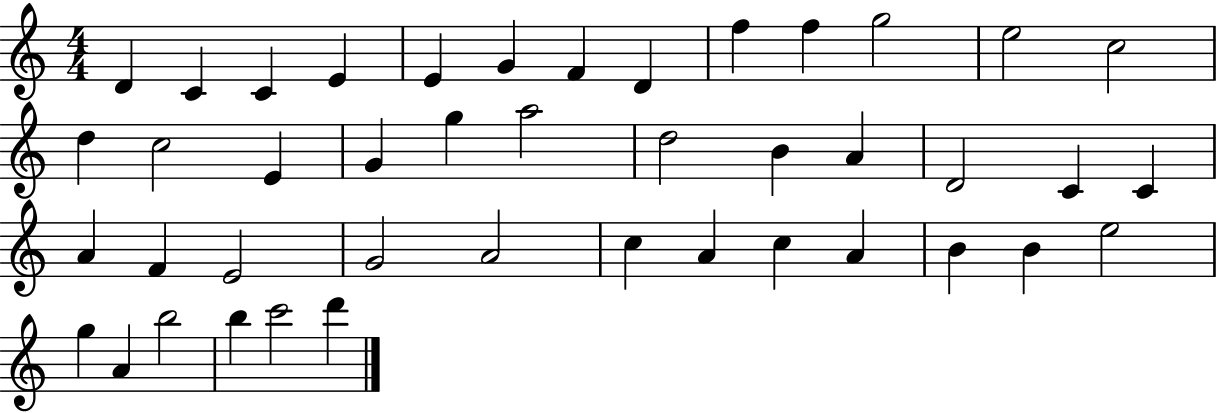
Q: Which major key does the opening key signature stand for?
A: C major